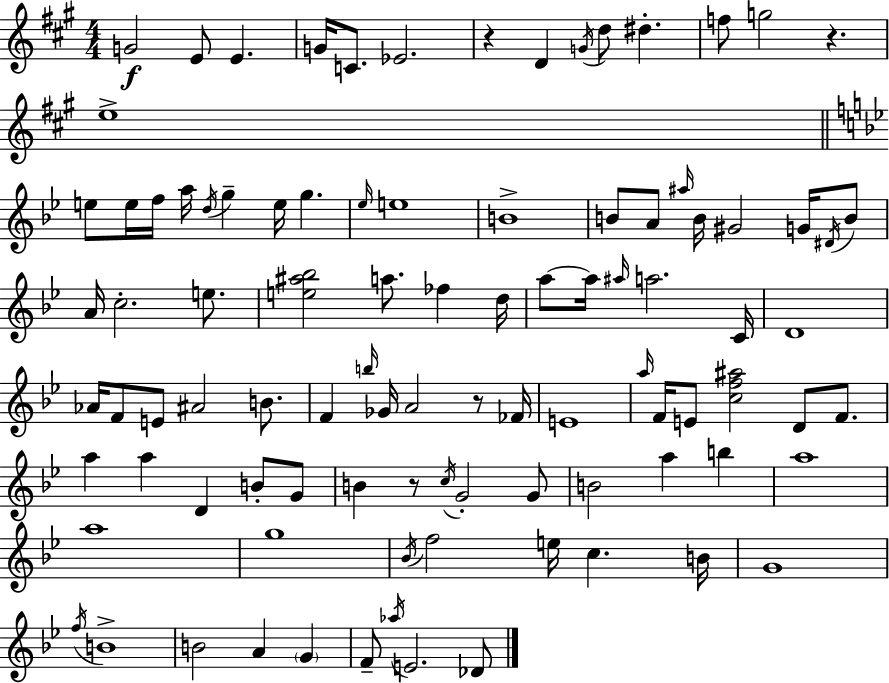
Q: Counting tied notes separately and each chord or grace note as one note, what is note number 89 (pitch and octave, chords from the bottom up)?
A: F4